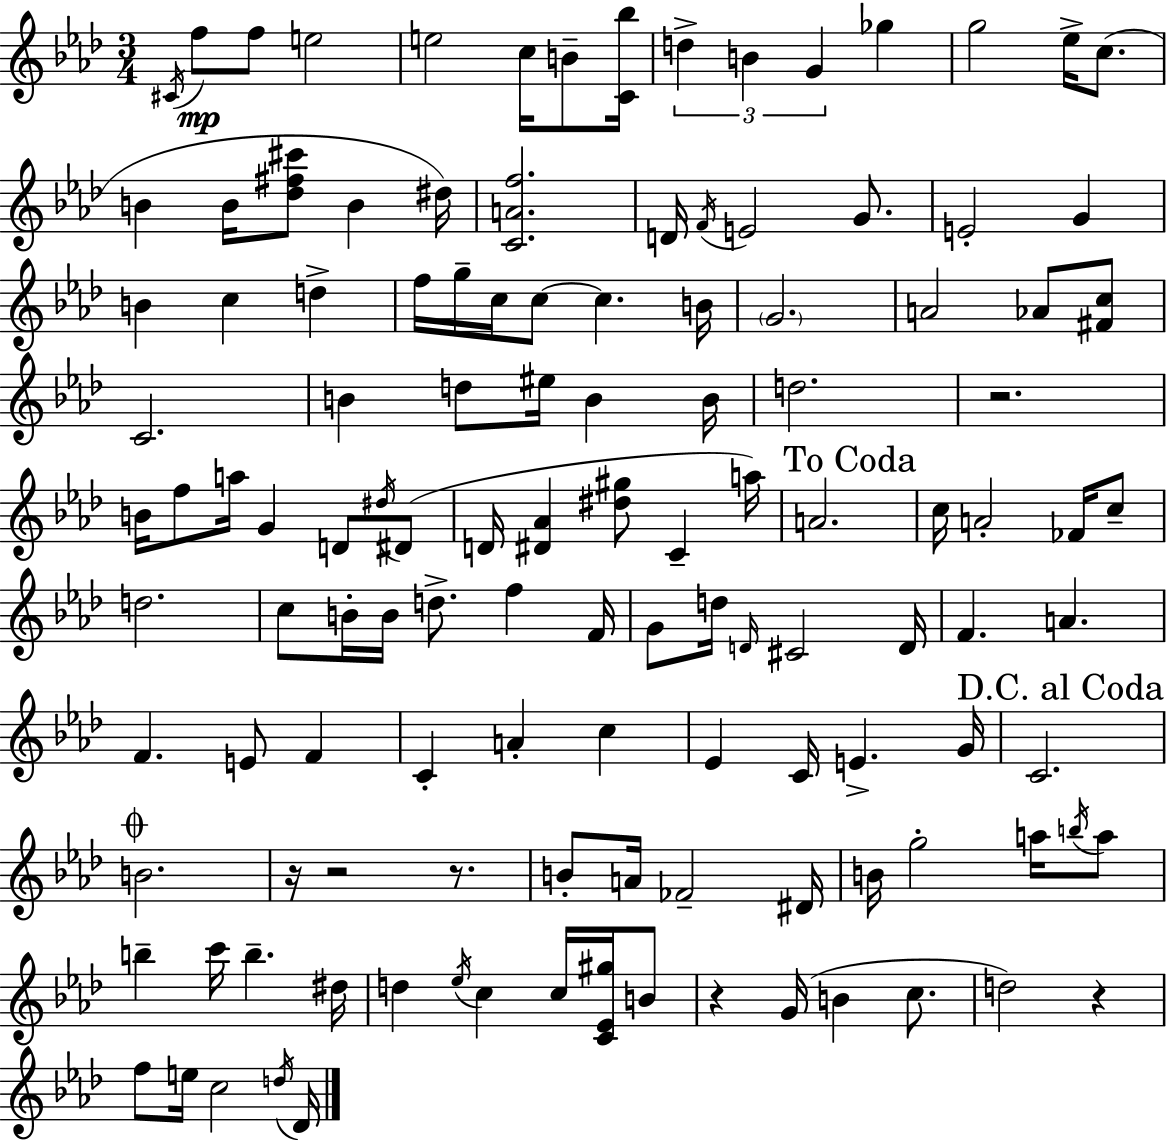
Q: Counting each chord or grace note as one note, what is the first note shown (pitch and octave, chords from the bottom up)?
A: C#4